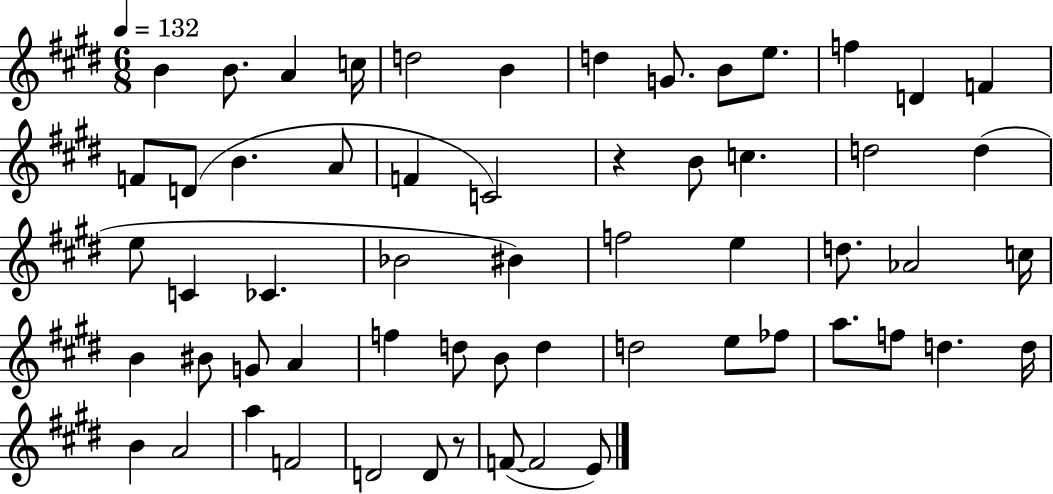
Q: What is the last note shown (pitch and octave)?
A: E4